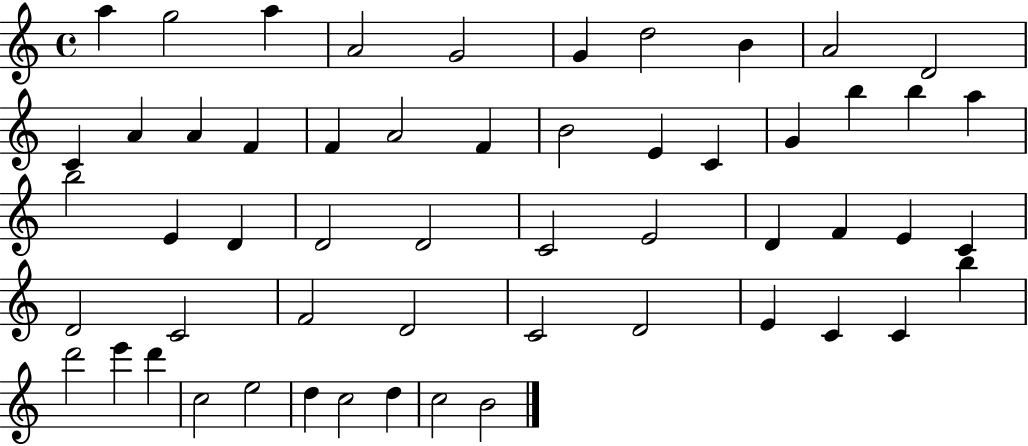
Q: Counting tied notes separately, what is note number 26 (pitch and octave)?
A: E4